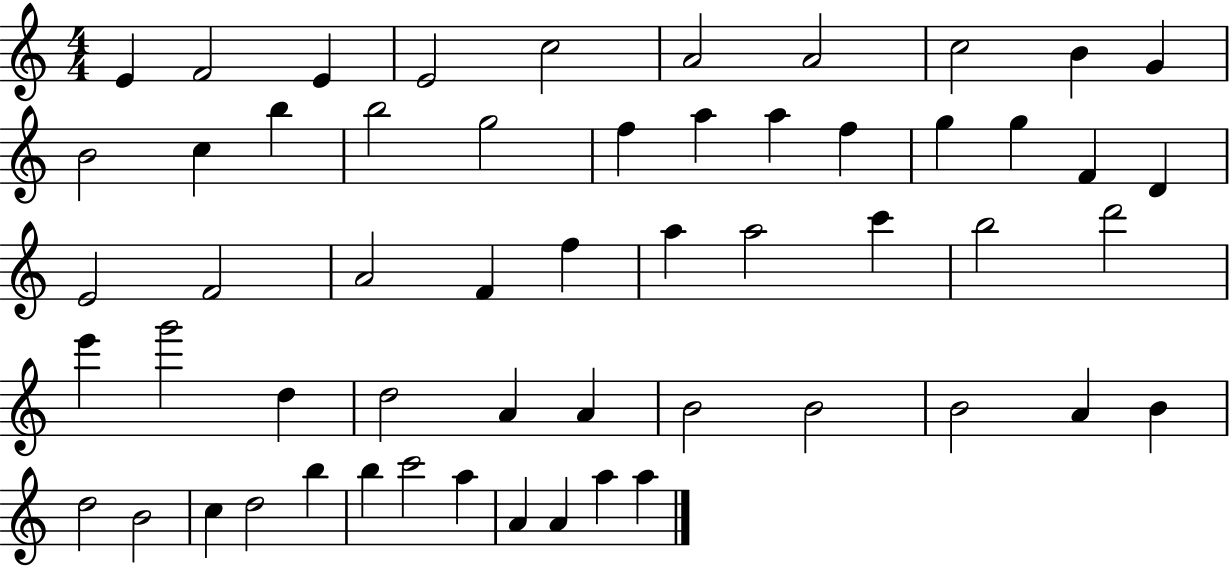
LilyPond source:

{
  \clef treble
  \numericTimeSignature
  \time 4/4
  \key c \major
  e'4 f'2 e'4 | e'2 c''2 | a'2 a'2 | c''2 b'4 g'4 | \break b'2 c''4 b''4 | b''2 g''2 | f''4 a''4 a''4 f''4 | g''4 g''4 f'4 d'4 | \break e'2 f'2 | a'2 f'4 f''4 | a''4 a''2 c'''4 | b''2 d'''2 | \break e'''4 g'''2 d''4 | d''2 a'4 a'4 | b'2 b'2 | b'2 a'4 b'4 | \break d''2 b'2 | c''4 d''2 b''4 | b''4 c'''2 a''4 | a'4 a'4 a''4 a''4 | \break \bar "|."
}